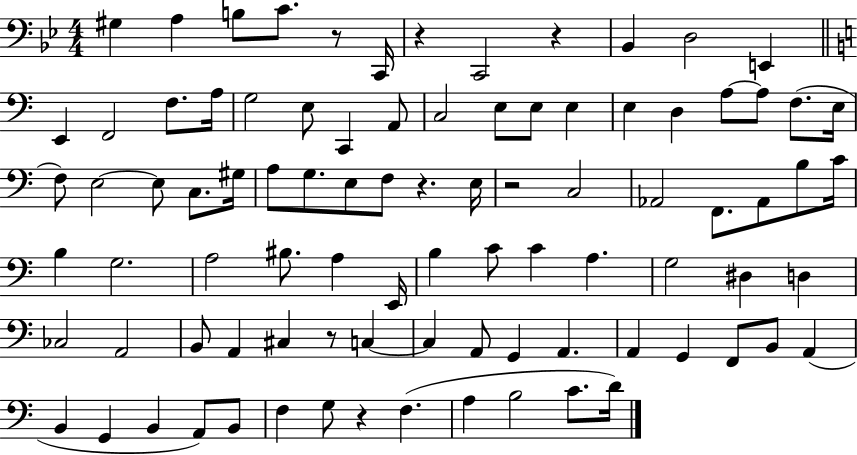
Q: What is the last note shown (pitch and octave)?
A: D4